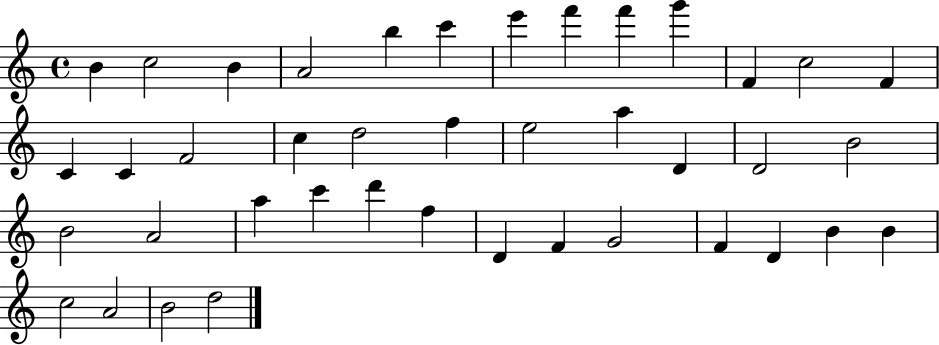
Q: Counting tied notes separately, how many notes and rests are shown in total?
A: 41